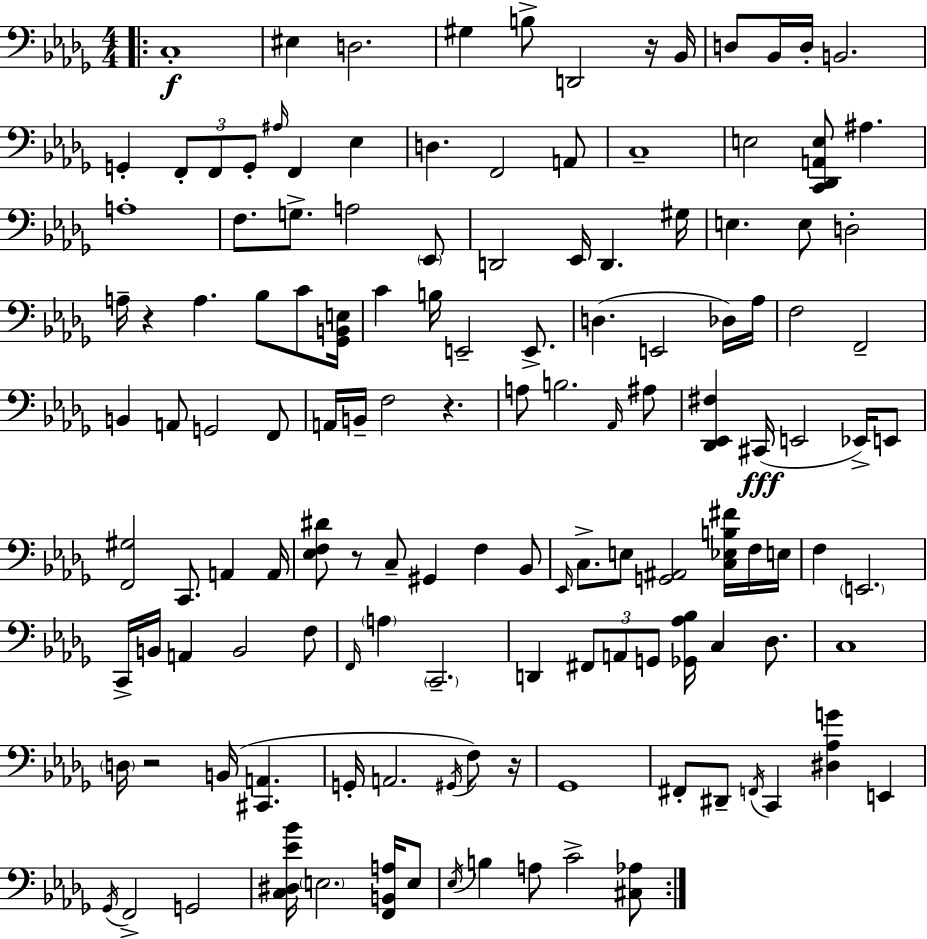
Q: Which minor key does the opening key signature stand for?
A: Bb minor